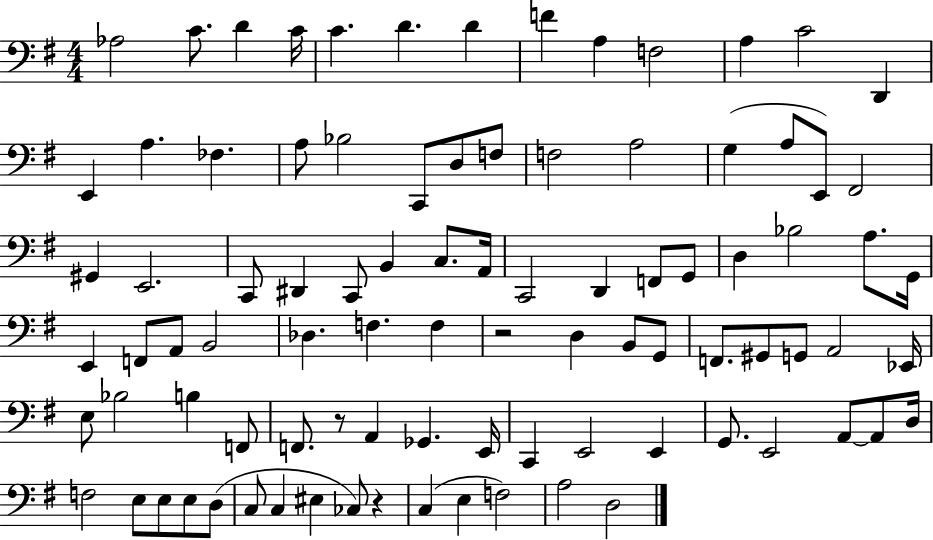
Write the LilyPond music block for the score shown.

{
  \clef bass
  \numericTimeSignature
  \time 4/4
  \key g \major
  aes2 c'8. d'4 c'16 | c'4. d'4. d'4 | f'4 a4 f2 | a4 c'2 d,4 | \break e,4 a4. fes4. | a8 bes2 c,8 d8 f8 | f2 a2 | g4( a8 e,8) fis,2 | \break gis,4 e,2. | c,8 dis,4 c,8 b,4 c8. a,16 | c,2 d,4 f,8 g,8 | d4 bes2 a8. g,16 | \break e,4 f,8 a,8 b,2 | des4. f4. f4 | r2 d4 b,8 g,8 | f,8. gis,8 g,8 a,2 ees,16 | \break e8 bes2 b4 f,8 | f,8. r8 a,4 ges,4. e,16 | c,4 e,2 e,4 | g,8. e,2 a,8~ a,8 d16 | \break f2 e8 e8 e8 d8( | c8 c4 eis4 ces8) r4 | c4( e4 f2) | a2 d2 | \break \bar "|."
}